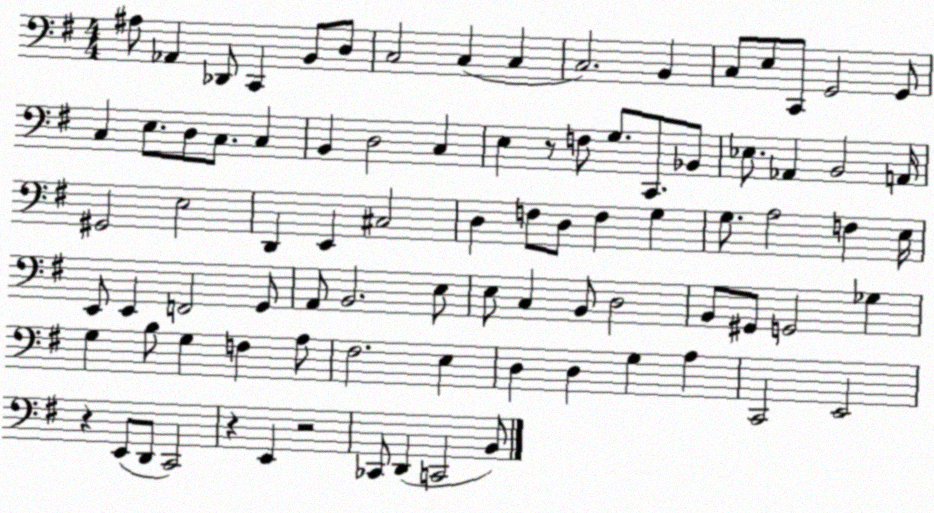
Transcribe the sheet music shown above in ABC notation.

X:1
T:
M:4/4
L:1/8
K:G clef=bass
^A, _A,,2 _D,, C,,2 B,, =D, | C,4 (C,2 C,2 | C,6) B,,2 | C, E, C,, G,,4 G,, |
C,2 E,3/2 D, C,3/2 C,2 | B,,2 D,4 C,2 | E,2 z =F, G,3/2 C,,3/2 _B,, | _E,3/2 _A,,2 B,,4 =A,,/2 |
^G,,4 E,4 | D,,2 E,,2 ^C,4 | D,2 =F, D, =F,2 G,2 | G,3/2 A,4 =F,2 E,/2 |
E,, E,,2 =F,,4 G,, | A,, B,,6 E, | E, C,2 B,, D,4 | B,, ^G,, =G,,4 _G,2 |
G,2 B, G,2 =F,2 A, | F,6 E,2 | D,2 D,2 G,2 A,2 | C,,4 E,,4 |
z2 (E,, D,, C,,4) | z2 E,,2 z4 | _C,, (D,,2 =C,,4 B,,) |]